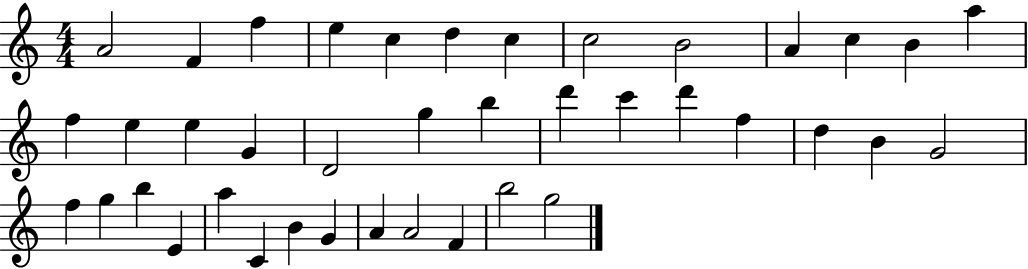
{
  \clef treble
  \numericTimeSignature
  \time 4/4
  \key c \major
  a'2 f'4 f''4 | e''4 c''4 d''4 c''4 | c''2 b'2 | a'4 c''4 b'4 a''4 | \break f''4 e''4 e''4 g'4 | d'2 g''4 b''4 | d'''4 c'''4 d'''4 f''4 | d''4 b'4 g'2 | \break f''4 g''4 b''4 e'4 | a''4 c'4 b'4 g'4 | a'4 a'2 f'4 | b''2 g''2 | \break \bar "|."
}